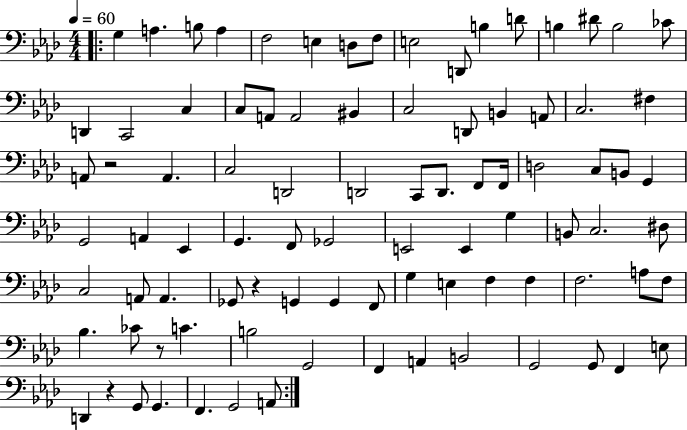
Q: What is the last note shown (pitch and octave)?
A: A2